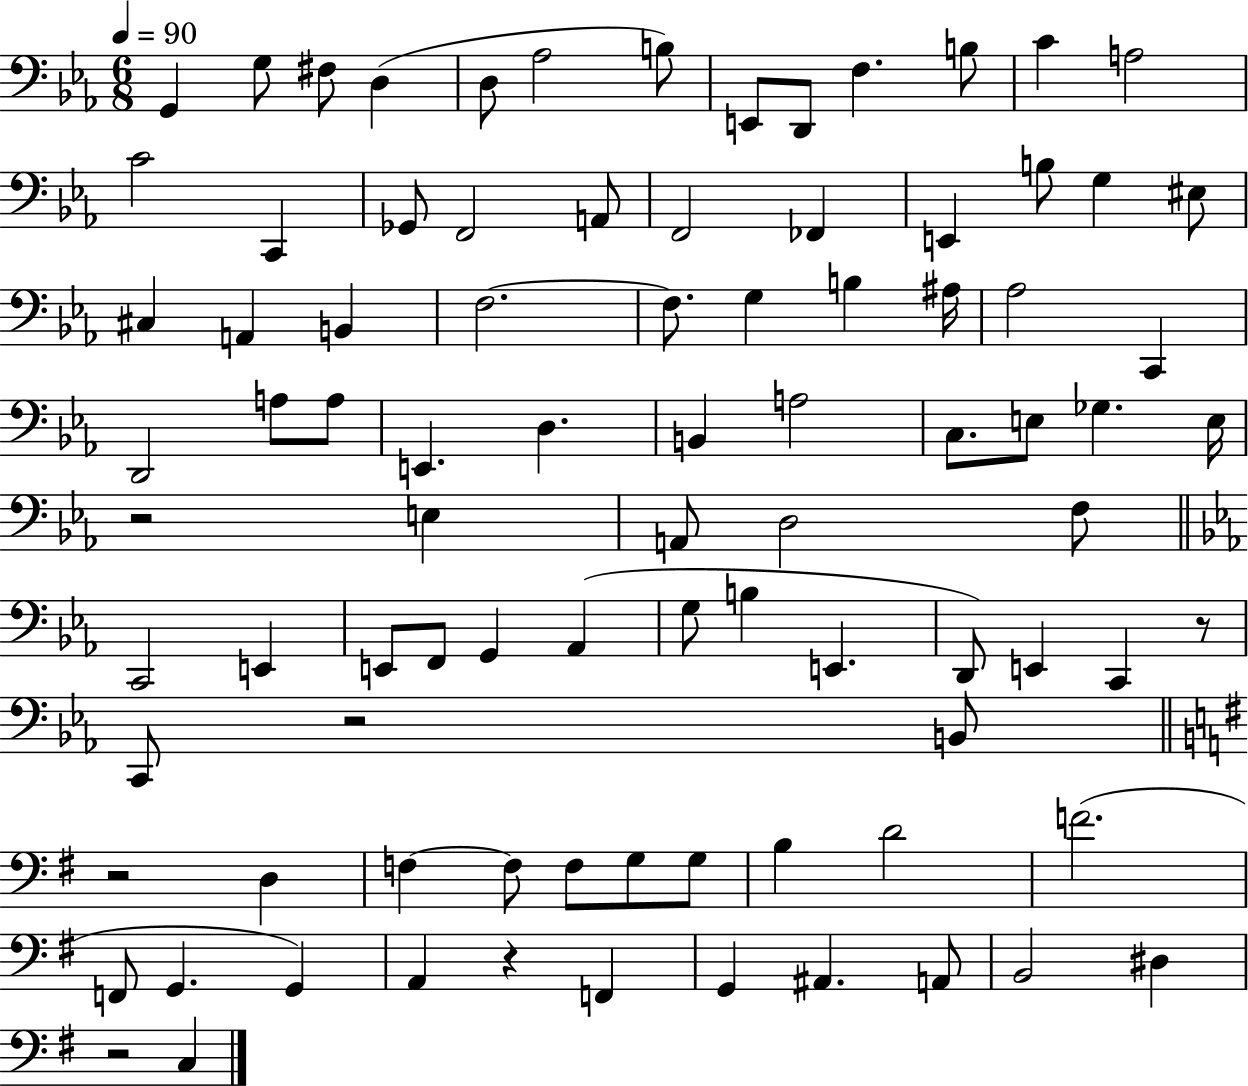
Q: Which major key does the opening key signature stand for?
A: Eb major